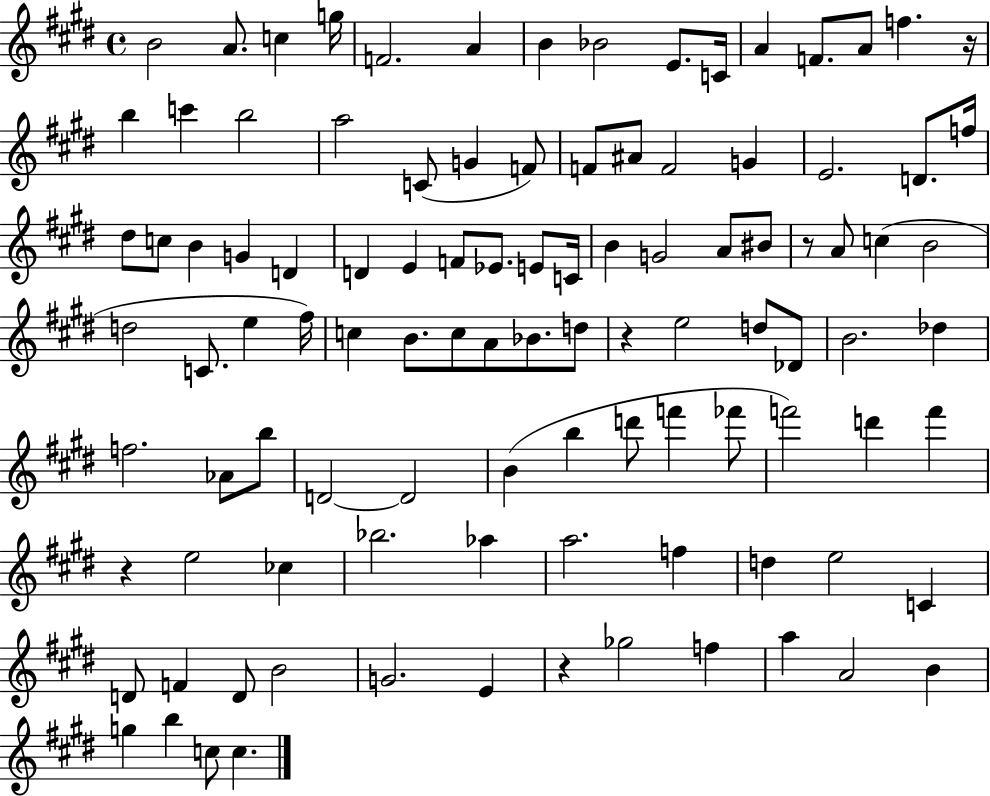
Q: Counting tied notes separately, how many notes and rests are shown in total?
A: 103